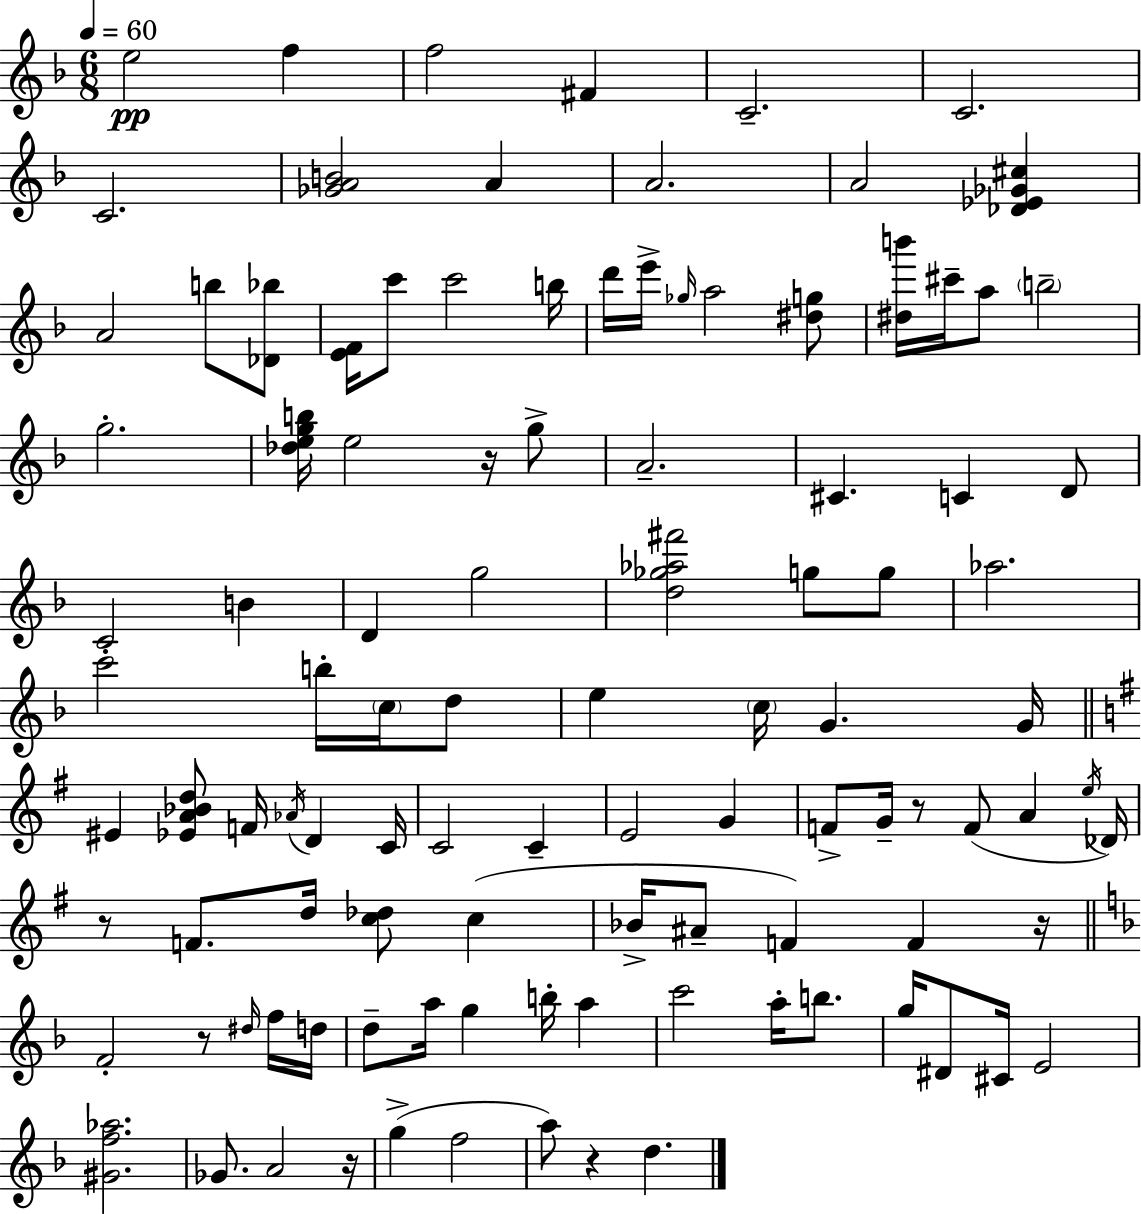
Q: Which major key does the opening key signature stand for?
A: F major